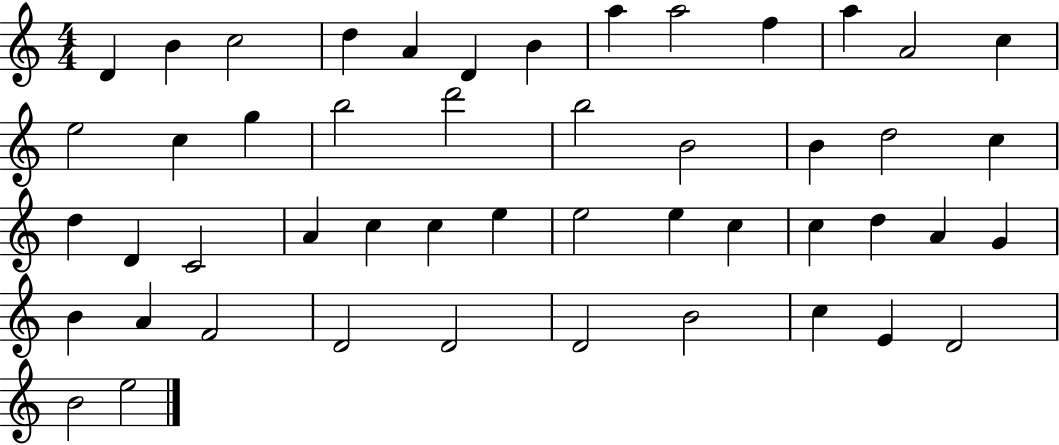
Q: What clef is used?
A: treble